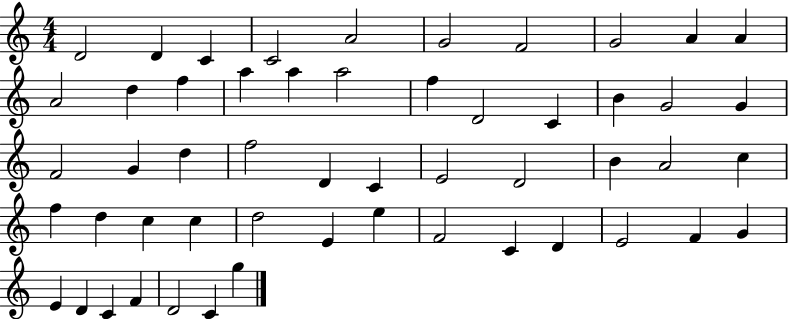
X:1
T:
M:4/4
L:1/8
K:C
D4 D2 C2 | C4 A4 | G4 F4 | G4 A2 A2 |
A4 d2 f2 | a2 a2 a4 | f2 D4 C2 | B2 G4 G2 |
F4 G2 d2 | f4 D2 C2 | E4 D4 | B2 A4 c2 |
f2 d2 c2 c2 | d4 E2 e2 | F4 C2 D2 | E4 F2 G2 |
E2 D2 C2 F2 | D4 C2 g2 |]